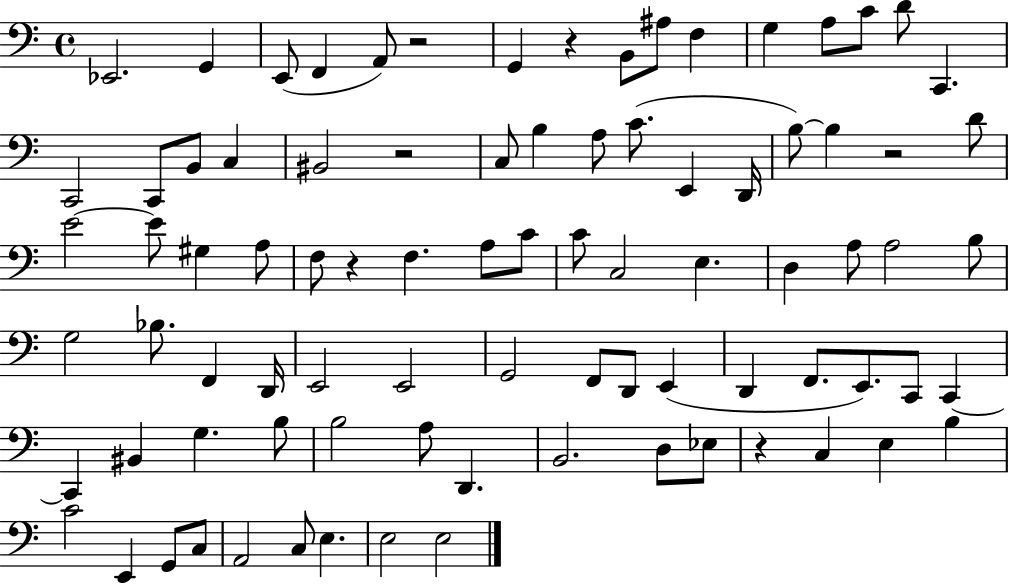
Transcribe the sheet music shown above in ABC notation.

X:1
T:
M:C
L:1/8
K:C clef=bass
_E,,6 G,,2 | (E,, F,,2 A,,) z4 | G,,2 z2 B,, ^A, F,2 | G,2 A, C D C,,3 |
C,,4 C,, B,, C,2 | ^B,,4 z4 | C, B,2 A, (C3/2 E,,2 D,,/2 | B,-) B,2 z4 D |
E4- E ^G,2 A, | F, z2 F,3 A, C | C C,4 E,3 | D,2 A, A,4 B, |
G,4 _B,3/2 F,,2 D,,/2 | E,,4 E,,4 | G,,4 F,, D,, (E,,2 | D,,2 F,,3/2 E,,3/2) C,, C,,2- |
C,,2 ^B,,2 G,3 =B, | B,4 A, D,,3 | B,,6 D, _E, | z2 C,2 E,2 B,2 |
C4 E,,2 G,, C, | A,,4 C, E,3 | E,4 E,4 |]